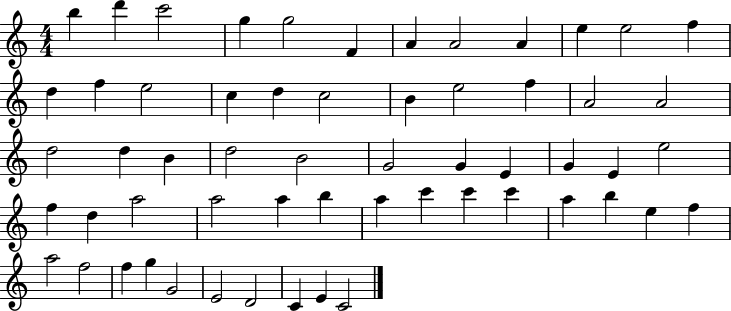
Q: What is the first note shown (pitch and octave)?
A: B5